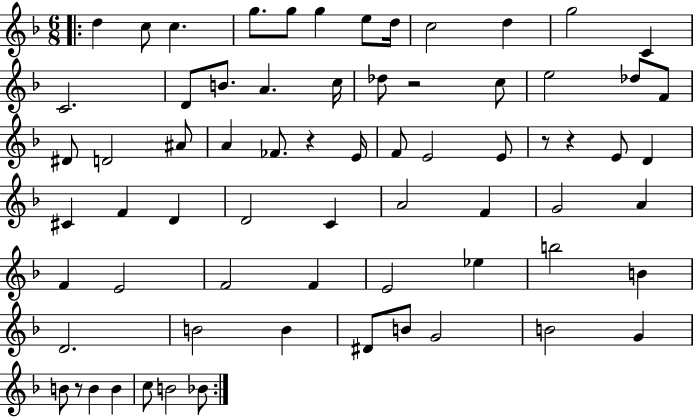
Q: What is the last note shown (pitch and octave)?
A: Bb4